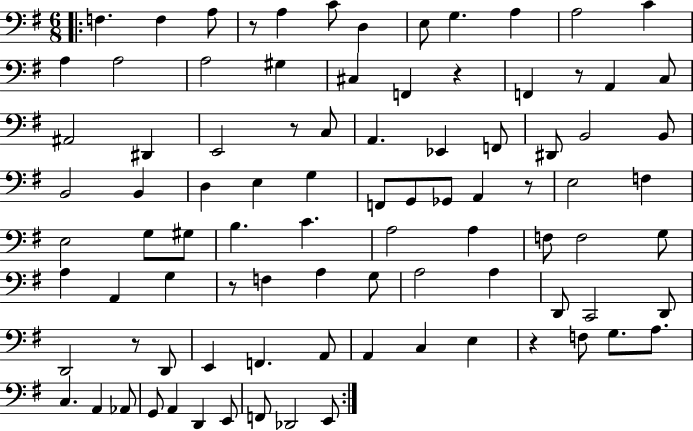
{
  \clef bass
  \numericTimeSignature
  \time 6/8
  \key g \major
  \repeat volta 2 { \bar ".|:" f4. f4 a8 | r8 a4 c'8 d4 | e8 g4. a4 | a2 c'4 | \break a4 a2 | a2 gis4 | cis4 f,4 r4 | f,4 r8 a,4 c8 | \break ais,2 dis,4 | e,2 r8 c8 | a,4. ees,4 f,8 | dis,8 b,2 b,8 | \break b,2 b,4 | d4 e4 g4 | f,8 g,8 ges,8 a,4 r8 | e2 f4 | \break e2 g8 gis8 | b4. c'4. | a2 a4 | f8 f2 g8 | \break a4 a,4 g4 | r8 f4 a4 g8 | a2 a4 | d,8 c,2 d,8 | \break d,2 r8 d,8 | e,4 f,4. a,8 | a,4 c4 e4 | r4 f8 g8. a8. | \break c4. a,4 aes,8 | g,8 a,4 d,4 e,8 | f,8 des,2 e,8 | }
}